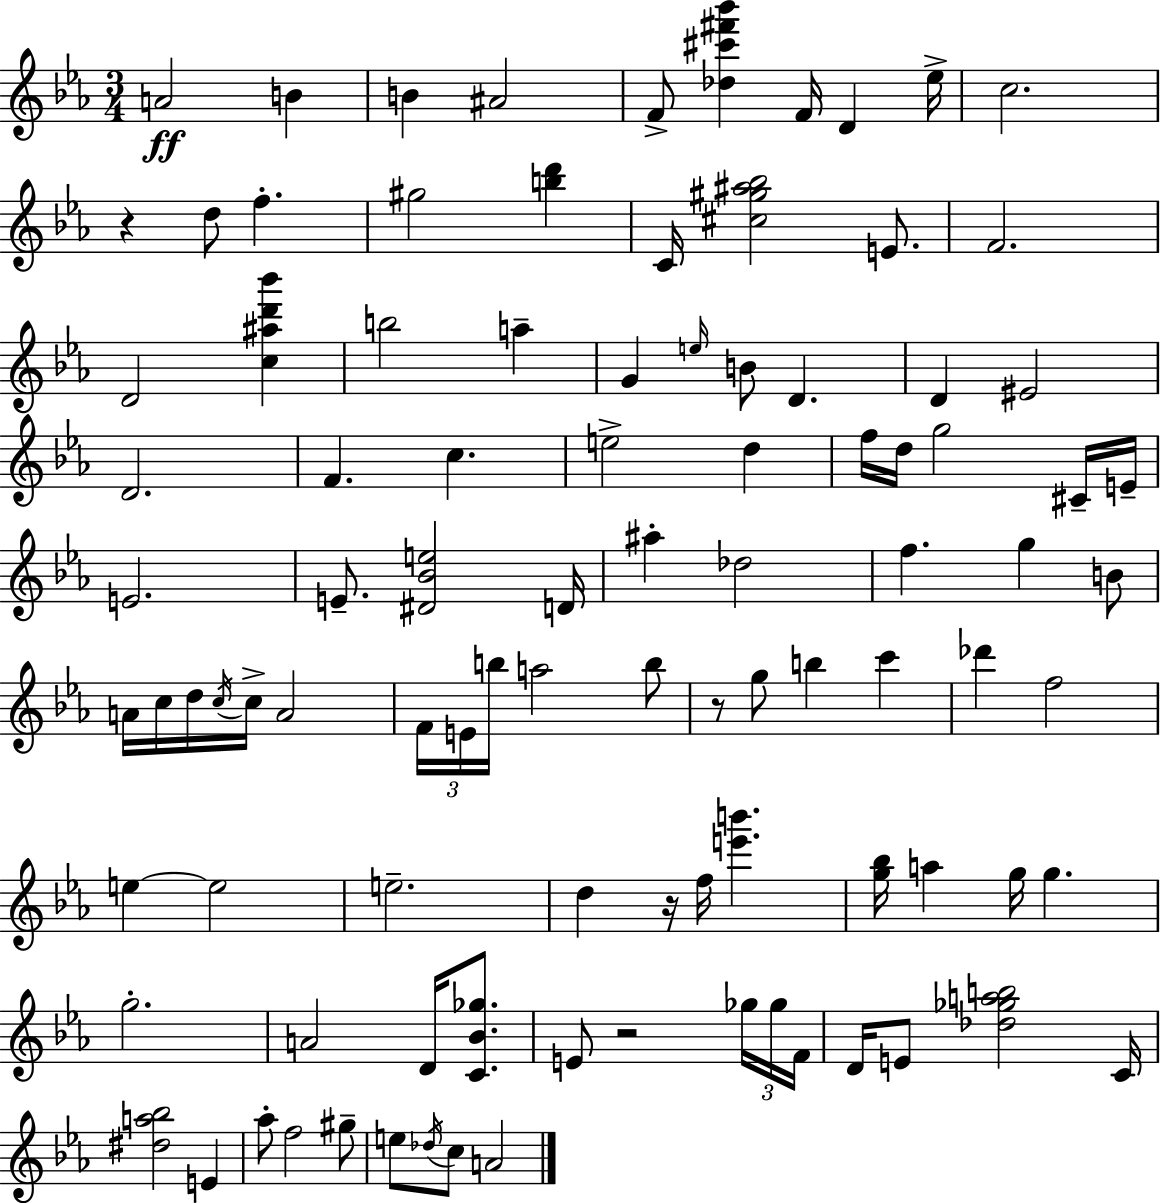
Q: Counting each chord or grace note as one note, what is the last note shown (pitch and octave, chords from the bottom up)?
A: A4